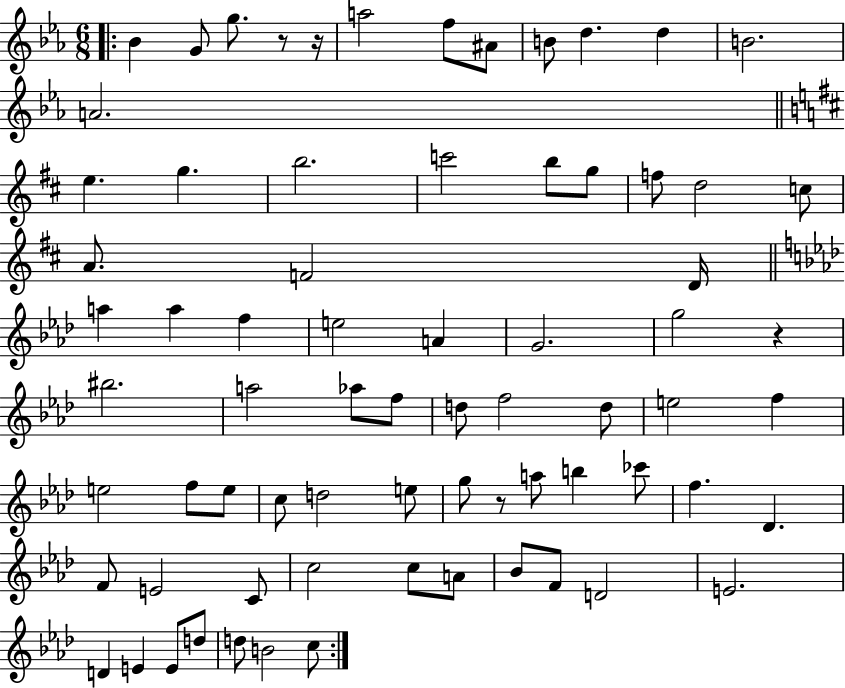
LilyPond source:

{
  \clef treble
  \numericTimeSignature
  \time 6/8
  \key ees \major
  \repeat volta 2 { \bar ".|:" bes'4 g'8 g''8. r8 r16 | a''2 f''8 ais'8 | b'8 d''4. d''4 | b'2. | \break a'2. | \bar "||" \break \key d \major e''4. g''4. | b''2. | c'''2 b''8 g''8 | f''8 d''2 c''8 | \break a'8. f'2 d'16 | \bar "||" \break \key aes \major a''4 a''4 f''4 | e''2 a'4 | g'2. | g''2 r4 | \break bis''2. | a''2 aes''8 f''8 | d''8 f''2 d''8 | e''2 f''4 | \break e''2 f''8 e''8 | c''8 d''2 e''8 | g''8 r8 a''8 b''4 ces'''8 | f''4. des'4. | \break f'8 e'2 c'8 | c''2 c''8 a'8 | bes'8 f'8 d'2 | e'2. | \break d'4 e'4 e'8 d''8 | d''8 b'2 c''8 | }
}